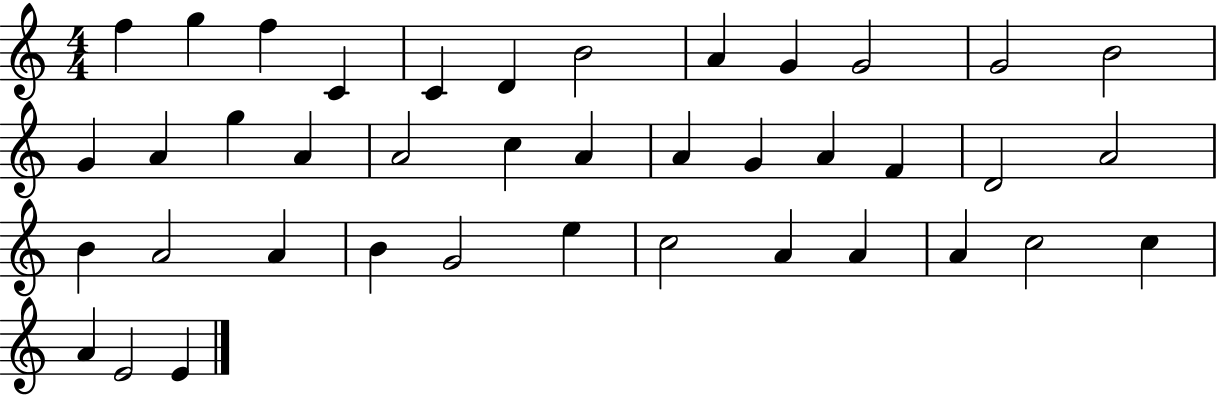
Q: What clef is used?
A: treble